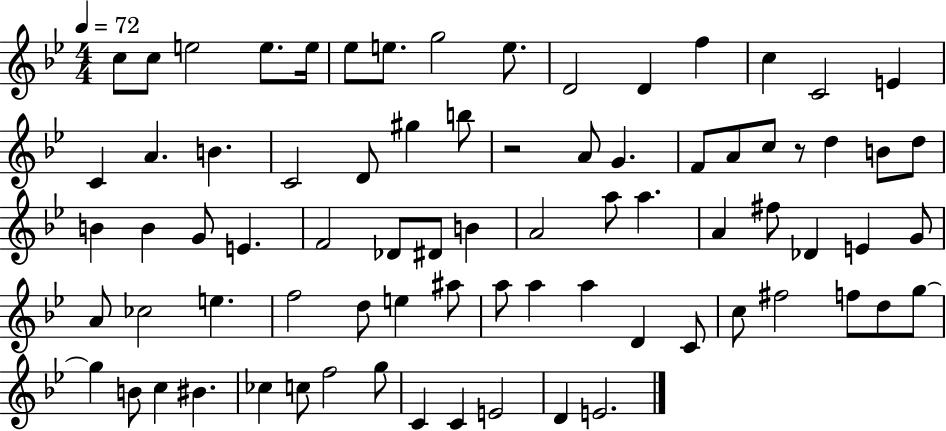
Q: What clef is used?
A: treble